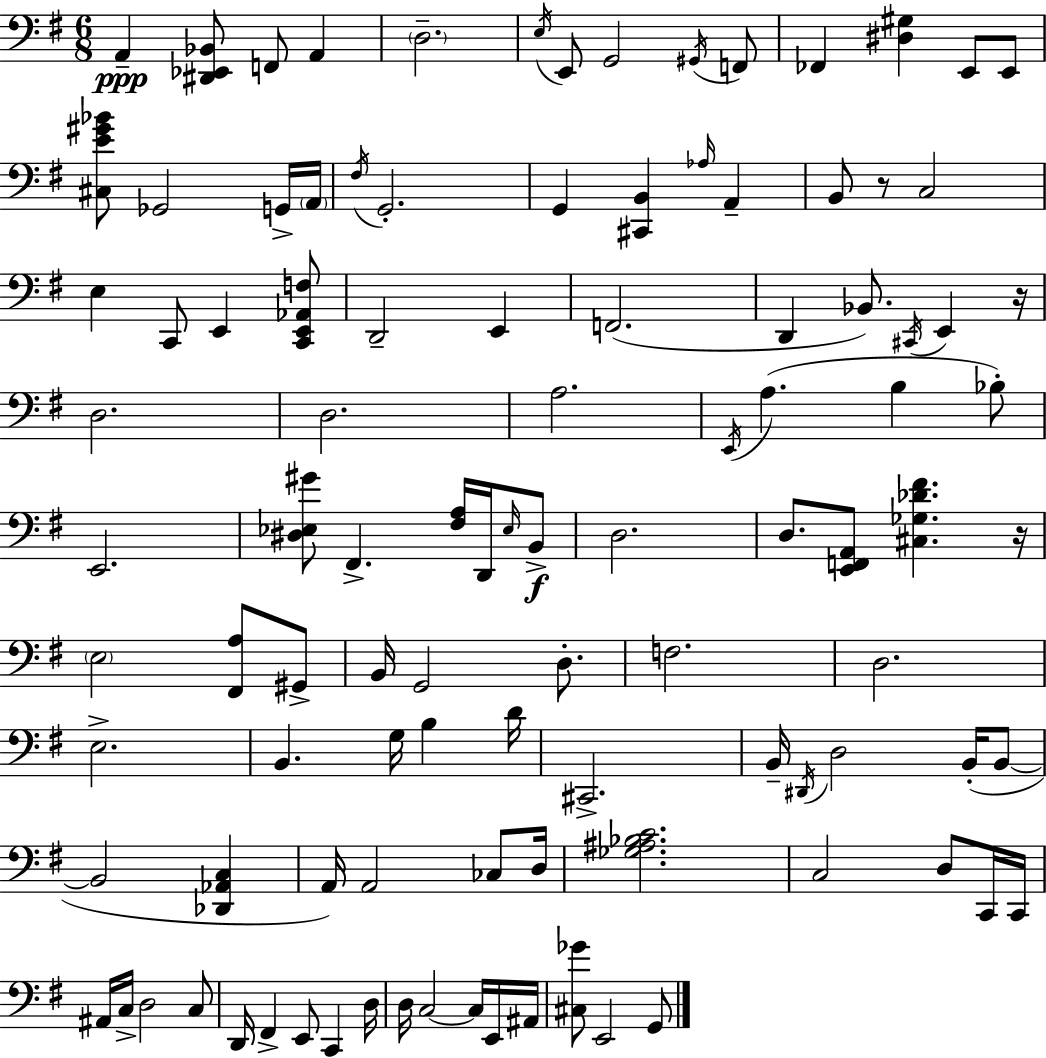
{
  \clef bass
  \numericTimeSignature
  \time 6/8
  \key g \major
  a,4--\ppp <dis, ees, bes,>8 f,8 a,4 | \parenthesize d2.-- | \acciaccatura { e16 } e,8 g,2 \acciaccatura { gis,16 } f,8 | fes,4 <dis gis>4 e,8 e,8 | \break <cis e' gis' bes'>8 ges,2 g,16-> \parenthesize a,16 | \acciaccatura { fis16 } g,2.-. | g,4 <cis, b,>4 \grace { aes16 } a,4-- | b,8 r8 c2 | \break e4 c,8 e,4 <c, e, aes, f>8 | d,2-- e,4 | f,2.( | d,4 bes,8.) \acciaccatura { cis,16 } e,4 r16 | \break d2. | d2. | a2. | \acciaccatura { e,16 }( a4. b4 bes8-.) | \break e,2. | <dis ees gis'>8 fis,4.-> <fis a>16 d,16 \grace { ees16 } b,8->\f | d2. | d8. <e, f, a,>8 <cis ges des' fis'>4. r16 | \break \parenthesize e2 <fis, a>8 gis,8-> | b,16 g,2 d8.-. | f2. | d2. | \break e2.-> | b,4. g16 b4 d'16 | cis,2.-> | b,16-- \acciaccatura { dis,16 } d2 b,16-.( b,8~ | \break b,2 <des, aes, c>4 | a,16) a,2 ces8 d16 | <ges ais bes c'>2. | c2 d8 c,16 c,16 | \break ais,16 c16-> d2 c8 | d,16 fis,4-> e,8 c,4 d16 | d16 c2~ c16 e,16 ais,16 | <cis ges'>8 e,2 g,8 | \break \bar "|."
}